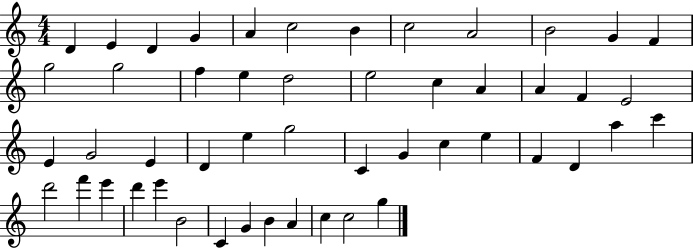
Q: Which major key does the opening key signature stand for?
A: C major